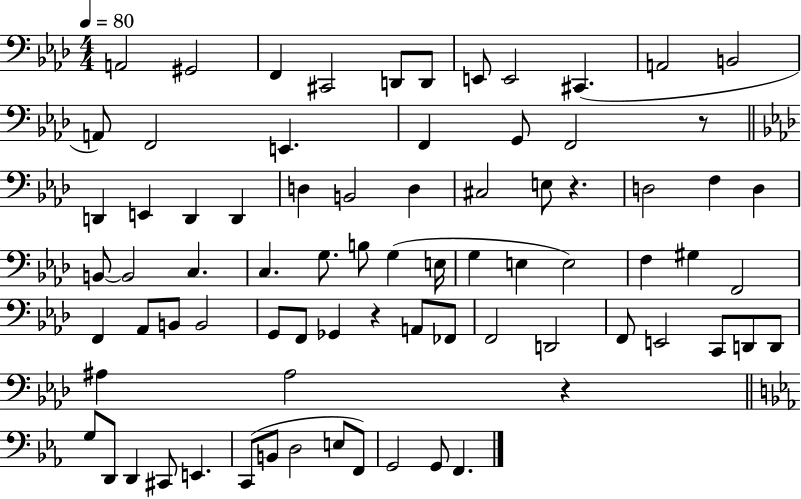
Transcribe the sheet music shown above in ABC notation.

X:1
T:
M:4/4
L:1/8
Q:1/4=80
K:Ab clef=bass
=A,,4 ^G,,4 | F,,2 ^C,,4 =D,, =D,, | =E,, =E,,4 (^C,,3 | =A,,4 =B,,4 |
=A,,) F,,4 =E,,3 | F,,2 G,, F,,4 z ||
K:Ab clef=bass
=D,,2 =E,,2 =D,,2 =D,,2 | =D,2 =B,,4 =D,2 | ^C,4 =E, z3 | =D,4 F,2 =D,2 |
=B,,- =B,,4 C,3 | C,3 G,3/2 =B, (G,2 =E,/2 | G,2 =E,2 =E,4) | F,2 ^G,2 F,,4 |
F,,2 A,, =B,, =B,,4 | G,, F,, _G,,2 z2 =A,, _F,, | F,,4 =D,,4 | F,, =E,,4 C,, =D,, =D,, |
^A,2 ^A,4 z2 ||
K:Eb clef=bass
G, D,, D,,2 ^C,, =E,,3 | (C,, =B,, D,4 =E, F,,) | G,,4 G,, F,,3 |]